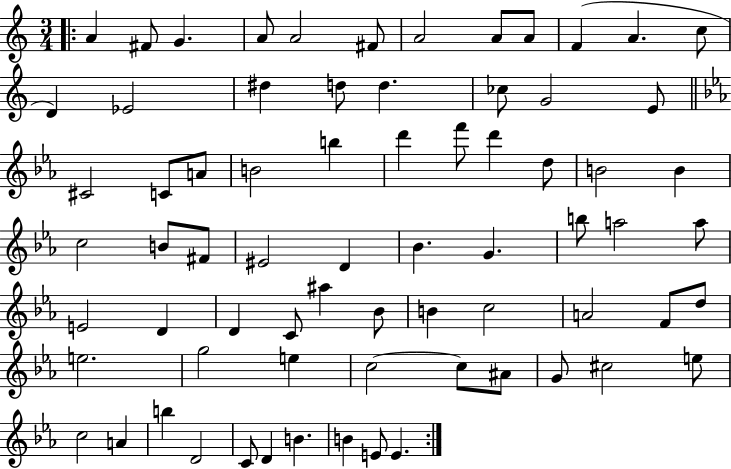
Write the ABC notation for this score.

X:1
T:
M:3/4
L:1/8
K:C
|: A2 ^F G3 | A A4 ^F | A4 A A | (F2 A3 c |
D2) _E4 | ^d2 =d =d3 | _c G4 E ||
K:Eb
^C4 =C =A | =B4 =b2 | d'2 f' d'2 d | =B4 =B2 |
c4 =B ^F | ^E4 D2 | B3 G3 | =b =a4 =a |
=E4 D2 | D2 C ^a2 B | =B2 c4 | =A4 F d |
=e6 | g4 =e2 | c4- c ^A | G ^c4 =e |
c4 =A2 | =b2 D4 | C D2 =B3 | =B2 =E =E3 :|